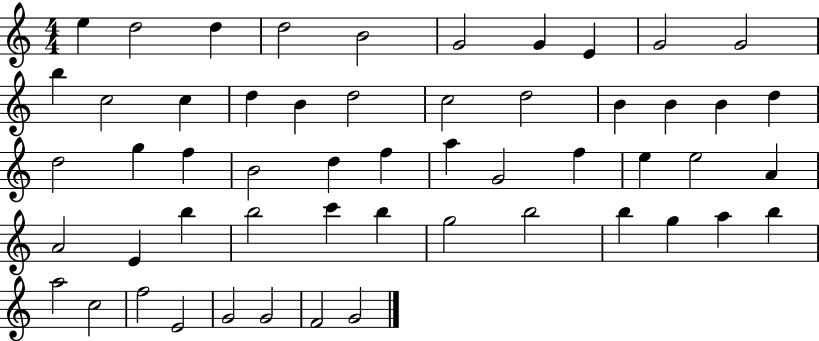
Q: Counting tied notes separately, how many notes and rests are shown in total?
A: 54